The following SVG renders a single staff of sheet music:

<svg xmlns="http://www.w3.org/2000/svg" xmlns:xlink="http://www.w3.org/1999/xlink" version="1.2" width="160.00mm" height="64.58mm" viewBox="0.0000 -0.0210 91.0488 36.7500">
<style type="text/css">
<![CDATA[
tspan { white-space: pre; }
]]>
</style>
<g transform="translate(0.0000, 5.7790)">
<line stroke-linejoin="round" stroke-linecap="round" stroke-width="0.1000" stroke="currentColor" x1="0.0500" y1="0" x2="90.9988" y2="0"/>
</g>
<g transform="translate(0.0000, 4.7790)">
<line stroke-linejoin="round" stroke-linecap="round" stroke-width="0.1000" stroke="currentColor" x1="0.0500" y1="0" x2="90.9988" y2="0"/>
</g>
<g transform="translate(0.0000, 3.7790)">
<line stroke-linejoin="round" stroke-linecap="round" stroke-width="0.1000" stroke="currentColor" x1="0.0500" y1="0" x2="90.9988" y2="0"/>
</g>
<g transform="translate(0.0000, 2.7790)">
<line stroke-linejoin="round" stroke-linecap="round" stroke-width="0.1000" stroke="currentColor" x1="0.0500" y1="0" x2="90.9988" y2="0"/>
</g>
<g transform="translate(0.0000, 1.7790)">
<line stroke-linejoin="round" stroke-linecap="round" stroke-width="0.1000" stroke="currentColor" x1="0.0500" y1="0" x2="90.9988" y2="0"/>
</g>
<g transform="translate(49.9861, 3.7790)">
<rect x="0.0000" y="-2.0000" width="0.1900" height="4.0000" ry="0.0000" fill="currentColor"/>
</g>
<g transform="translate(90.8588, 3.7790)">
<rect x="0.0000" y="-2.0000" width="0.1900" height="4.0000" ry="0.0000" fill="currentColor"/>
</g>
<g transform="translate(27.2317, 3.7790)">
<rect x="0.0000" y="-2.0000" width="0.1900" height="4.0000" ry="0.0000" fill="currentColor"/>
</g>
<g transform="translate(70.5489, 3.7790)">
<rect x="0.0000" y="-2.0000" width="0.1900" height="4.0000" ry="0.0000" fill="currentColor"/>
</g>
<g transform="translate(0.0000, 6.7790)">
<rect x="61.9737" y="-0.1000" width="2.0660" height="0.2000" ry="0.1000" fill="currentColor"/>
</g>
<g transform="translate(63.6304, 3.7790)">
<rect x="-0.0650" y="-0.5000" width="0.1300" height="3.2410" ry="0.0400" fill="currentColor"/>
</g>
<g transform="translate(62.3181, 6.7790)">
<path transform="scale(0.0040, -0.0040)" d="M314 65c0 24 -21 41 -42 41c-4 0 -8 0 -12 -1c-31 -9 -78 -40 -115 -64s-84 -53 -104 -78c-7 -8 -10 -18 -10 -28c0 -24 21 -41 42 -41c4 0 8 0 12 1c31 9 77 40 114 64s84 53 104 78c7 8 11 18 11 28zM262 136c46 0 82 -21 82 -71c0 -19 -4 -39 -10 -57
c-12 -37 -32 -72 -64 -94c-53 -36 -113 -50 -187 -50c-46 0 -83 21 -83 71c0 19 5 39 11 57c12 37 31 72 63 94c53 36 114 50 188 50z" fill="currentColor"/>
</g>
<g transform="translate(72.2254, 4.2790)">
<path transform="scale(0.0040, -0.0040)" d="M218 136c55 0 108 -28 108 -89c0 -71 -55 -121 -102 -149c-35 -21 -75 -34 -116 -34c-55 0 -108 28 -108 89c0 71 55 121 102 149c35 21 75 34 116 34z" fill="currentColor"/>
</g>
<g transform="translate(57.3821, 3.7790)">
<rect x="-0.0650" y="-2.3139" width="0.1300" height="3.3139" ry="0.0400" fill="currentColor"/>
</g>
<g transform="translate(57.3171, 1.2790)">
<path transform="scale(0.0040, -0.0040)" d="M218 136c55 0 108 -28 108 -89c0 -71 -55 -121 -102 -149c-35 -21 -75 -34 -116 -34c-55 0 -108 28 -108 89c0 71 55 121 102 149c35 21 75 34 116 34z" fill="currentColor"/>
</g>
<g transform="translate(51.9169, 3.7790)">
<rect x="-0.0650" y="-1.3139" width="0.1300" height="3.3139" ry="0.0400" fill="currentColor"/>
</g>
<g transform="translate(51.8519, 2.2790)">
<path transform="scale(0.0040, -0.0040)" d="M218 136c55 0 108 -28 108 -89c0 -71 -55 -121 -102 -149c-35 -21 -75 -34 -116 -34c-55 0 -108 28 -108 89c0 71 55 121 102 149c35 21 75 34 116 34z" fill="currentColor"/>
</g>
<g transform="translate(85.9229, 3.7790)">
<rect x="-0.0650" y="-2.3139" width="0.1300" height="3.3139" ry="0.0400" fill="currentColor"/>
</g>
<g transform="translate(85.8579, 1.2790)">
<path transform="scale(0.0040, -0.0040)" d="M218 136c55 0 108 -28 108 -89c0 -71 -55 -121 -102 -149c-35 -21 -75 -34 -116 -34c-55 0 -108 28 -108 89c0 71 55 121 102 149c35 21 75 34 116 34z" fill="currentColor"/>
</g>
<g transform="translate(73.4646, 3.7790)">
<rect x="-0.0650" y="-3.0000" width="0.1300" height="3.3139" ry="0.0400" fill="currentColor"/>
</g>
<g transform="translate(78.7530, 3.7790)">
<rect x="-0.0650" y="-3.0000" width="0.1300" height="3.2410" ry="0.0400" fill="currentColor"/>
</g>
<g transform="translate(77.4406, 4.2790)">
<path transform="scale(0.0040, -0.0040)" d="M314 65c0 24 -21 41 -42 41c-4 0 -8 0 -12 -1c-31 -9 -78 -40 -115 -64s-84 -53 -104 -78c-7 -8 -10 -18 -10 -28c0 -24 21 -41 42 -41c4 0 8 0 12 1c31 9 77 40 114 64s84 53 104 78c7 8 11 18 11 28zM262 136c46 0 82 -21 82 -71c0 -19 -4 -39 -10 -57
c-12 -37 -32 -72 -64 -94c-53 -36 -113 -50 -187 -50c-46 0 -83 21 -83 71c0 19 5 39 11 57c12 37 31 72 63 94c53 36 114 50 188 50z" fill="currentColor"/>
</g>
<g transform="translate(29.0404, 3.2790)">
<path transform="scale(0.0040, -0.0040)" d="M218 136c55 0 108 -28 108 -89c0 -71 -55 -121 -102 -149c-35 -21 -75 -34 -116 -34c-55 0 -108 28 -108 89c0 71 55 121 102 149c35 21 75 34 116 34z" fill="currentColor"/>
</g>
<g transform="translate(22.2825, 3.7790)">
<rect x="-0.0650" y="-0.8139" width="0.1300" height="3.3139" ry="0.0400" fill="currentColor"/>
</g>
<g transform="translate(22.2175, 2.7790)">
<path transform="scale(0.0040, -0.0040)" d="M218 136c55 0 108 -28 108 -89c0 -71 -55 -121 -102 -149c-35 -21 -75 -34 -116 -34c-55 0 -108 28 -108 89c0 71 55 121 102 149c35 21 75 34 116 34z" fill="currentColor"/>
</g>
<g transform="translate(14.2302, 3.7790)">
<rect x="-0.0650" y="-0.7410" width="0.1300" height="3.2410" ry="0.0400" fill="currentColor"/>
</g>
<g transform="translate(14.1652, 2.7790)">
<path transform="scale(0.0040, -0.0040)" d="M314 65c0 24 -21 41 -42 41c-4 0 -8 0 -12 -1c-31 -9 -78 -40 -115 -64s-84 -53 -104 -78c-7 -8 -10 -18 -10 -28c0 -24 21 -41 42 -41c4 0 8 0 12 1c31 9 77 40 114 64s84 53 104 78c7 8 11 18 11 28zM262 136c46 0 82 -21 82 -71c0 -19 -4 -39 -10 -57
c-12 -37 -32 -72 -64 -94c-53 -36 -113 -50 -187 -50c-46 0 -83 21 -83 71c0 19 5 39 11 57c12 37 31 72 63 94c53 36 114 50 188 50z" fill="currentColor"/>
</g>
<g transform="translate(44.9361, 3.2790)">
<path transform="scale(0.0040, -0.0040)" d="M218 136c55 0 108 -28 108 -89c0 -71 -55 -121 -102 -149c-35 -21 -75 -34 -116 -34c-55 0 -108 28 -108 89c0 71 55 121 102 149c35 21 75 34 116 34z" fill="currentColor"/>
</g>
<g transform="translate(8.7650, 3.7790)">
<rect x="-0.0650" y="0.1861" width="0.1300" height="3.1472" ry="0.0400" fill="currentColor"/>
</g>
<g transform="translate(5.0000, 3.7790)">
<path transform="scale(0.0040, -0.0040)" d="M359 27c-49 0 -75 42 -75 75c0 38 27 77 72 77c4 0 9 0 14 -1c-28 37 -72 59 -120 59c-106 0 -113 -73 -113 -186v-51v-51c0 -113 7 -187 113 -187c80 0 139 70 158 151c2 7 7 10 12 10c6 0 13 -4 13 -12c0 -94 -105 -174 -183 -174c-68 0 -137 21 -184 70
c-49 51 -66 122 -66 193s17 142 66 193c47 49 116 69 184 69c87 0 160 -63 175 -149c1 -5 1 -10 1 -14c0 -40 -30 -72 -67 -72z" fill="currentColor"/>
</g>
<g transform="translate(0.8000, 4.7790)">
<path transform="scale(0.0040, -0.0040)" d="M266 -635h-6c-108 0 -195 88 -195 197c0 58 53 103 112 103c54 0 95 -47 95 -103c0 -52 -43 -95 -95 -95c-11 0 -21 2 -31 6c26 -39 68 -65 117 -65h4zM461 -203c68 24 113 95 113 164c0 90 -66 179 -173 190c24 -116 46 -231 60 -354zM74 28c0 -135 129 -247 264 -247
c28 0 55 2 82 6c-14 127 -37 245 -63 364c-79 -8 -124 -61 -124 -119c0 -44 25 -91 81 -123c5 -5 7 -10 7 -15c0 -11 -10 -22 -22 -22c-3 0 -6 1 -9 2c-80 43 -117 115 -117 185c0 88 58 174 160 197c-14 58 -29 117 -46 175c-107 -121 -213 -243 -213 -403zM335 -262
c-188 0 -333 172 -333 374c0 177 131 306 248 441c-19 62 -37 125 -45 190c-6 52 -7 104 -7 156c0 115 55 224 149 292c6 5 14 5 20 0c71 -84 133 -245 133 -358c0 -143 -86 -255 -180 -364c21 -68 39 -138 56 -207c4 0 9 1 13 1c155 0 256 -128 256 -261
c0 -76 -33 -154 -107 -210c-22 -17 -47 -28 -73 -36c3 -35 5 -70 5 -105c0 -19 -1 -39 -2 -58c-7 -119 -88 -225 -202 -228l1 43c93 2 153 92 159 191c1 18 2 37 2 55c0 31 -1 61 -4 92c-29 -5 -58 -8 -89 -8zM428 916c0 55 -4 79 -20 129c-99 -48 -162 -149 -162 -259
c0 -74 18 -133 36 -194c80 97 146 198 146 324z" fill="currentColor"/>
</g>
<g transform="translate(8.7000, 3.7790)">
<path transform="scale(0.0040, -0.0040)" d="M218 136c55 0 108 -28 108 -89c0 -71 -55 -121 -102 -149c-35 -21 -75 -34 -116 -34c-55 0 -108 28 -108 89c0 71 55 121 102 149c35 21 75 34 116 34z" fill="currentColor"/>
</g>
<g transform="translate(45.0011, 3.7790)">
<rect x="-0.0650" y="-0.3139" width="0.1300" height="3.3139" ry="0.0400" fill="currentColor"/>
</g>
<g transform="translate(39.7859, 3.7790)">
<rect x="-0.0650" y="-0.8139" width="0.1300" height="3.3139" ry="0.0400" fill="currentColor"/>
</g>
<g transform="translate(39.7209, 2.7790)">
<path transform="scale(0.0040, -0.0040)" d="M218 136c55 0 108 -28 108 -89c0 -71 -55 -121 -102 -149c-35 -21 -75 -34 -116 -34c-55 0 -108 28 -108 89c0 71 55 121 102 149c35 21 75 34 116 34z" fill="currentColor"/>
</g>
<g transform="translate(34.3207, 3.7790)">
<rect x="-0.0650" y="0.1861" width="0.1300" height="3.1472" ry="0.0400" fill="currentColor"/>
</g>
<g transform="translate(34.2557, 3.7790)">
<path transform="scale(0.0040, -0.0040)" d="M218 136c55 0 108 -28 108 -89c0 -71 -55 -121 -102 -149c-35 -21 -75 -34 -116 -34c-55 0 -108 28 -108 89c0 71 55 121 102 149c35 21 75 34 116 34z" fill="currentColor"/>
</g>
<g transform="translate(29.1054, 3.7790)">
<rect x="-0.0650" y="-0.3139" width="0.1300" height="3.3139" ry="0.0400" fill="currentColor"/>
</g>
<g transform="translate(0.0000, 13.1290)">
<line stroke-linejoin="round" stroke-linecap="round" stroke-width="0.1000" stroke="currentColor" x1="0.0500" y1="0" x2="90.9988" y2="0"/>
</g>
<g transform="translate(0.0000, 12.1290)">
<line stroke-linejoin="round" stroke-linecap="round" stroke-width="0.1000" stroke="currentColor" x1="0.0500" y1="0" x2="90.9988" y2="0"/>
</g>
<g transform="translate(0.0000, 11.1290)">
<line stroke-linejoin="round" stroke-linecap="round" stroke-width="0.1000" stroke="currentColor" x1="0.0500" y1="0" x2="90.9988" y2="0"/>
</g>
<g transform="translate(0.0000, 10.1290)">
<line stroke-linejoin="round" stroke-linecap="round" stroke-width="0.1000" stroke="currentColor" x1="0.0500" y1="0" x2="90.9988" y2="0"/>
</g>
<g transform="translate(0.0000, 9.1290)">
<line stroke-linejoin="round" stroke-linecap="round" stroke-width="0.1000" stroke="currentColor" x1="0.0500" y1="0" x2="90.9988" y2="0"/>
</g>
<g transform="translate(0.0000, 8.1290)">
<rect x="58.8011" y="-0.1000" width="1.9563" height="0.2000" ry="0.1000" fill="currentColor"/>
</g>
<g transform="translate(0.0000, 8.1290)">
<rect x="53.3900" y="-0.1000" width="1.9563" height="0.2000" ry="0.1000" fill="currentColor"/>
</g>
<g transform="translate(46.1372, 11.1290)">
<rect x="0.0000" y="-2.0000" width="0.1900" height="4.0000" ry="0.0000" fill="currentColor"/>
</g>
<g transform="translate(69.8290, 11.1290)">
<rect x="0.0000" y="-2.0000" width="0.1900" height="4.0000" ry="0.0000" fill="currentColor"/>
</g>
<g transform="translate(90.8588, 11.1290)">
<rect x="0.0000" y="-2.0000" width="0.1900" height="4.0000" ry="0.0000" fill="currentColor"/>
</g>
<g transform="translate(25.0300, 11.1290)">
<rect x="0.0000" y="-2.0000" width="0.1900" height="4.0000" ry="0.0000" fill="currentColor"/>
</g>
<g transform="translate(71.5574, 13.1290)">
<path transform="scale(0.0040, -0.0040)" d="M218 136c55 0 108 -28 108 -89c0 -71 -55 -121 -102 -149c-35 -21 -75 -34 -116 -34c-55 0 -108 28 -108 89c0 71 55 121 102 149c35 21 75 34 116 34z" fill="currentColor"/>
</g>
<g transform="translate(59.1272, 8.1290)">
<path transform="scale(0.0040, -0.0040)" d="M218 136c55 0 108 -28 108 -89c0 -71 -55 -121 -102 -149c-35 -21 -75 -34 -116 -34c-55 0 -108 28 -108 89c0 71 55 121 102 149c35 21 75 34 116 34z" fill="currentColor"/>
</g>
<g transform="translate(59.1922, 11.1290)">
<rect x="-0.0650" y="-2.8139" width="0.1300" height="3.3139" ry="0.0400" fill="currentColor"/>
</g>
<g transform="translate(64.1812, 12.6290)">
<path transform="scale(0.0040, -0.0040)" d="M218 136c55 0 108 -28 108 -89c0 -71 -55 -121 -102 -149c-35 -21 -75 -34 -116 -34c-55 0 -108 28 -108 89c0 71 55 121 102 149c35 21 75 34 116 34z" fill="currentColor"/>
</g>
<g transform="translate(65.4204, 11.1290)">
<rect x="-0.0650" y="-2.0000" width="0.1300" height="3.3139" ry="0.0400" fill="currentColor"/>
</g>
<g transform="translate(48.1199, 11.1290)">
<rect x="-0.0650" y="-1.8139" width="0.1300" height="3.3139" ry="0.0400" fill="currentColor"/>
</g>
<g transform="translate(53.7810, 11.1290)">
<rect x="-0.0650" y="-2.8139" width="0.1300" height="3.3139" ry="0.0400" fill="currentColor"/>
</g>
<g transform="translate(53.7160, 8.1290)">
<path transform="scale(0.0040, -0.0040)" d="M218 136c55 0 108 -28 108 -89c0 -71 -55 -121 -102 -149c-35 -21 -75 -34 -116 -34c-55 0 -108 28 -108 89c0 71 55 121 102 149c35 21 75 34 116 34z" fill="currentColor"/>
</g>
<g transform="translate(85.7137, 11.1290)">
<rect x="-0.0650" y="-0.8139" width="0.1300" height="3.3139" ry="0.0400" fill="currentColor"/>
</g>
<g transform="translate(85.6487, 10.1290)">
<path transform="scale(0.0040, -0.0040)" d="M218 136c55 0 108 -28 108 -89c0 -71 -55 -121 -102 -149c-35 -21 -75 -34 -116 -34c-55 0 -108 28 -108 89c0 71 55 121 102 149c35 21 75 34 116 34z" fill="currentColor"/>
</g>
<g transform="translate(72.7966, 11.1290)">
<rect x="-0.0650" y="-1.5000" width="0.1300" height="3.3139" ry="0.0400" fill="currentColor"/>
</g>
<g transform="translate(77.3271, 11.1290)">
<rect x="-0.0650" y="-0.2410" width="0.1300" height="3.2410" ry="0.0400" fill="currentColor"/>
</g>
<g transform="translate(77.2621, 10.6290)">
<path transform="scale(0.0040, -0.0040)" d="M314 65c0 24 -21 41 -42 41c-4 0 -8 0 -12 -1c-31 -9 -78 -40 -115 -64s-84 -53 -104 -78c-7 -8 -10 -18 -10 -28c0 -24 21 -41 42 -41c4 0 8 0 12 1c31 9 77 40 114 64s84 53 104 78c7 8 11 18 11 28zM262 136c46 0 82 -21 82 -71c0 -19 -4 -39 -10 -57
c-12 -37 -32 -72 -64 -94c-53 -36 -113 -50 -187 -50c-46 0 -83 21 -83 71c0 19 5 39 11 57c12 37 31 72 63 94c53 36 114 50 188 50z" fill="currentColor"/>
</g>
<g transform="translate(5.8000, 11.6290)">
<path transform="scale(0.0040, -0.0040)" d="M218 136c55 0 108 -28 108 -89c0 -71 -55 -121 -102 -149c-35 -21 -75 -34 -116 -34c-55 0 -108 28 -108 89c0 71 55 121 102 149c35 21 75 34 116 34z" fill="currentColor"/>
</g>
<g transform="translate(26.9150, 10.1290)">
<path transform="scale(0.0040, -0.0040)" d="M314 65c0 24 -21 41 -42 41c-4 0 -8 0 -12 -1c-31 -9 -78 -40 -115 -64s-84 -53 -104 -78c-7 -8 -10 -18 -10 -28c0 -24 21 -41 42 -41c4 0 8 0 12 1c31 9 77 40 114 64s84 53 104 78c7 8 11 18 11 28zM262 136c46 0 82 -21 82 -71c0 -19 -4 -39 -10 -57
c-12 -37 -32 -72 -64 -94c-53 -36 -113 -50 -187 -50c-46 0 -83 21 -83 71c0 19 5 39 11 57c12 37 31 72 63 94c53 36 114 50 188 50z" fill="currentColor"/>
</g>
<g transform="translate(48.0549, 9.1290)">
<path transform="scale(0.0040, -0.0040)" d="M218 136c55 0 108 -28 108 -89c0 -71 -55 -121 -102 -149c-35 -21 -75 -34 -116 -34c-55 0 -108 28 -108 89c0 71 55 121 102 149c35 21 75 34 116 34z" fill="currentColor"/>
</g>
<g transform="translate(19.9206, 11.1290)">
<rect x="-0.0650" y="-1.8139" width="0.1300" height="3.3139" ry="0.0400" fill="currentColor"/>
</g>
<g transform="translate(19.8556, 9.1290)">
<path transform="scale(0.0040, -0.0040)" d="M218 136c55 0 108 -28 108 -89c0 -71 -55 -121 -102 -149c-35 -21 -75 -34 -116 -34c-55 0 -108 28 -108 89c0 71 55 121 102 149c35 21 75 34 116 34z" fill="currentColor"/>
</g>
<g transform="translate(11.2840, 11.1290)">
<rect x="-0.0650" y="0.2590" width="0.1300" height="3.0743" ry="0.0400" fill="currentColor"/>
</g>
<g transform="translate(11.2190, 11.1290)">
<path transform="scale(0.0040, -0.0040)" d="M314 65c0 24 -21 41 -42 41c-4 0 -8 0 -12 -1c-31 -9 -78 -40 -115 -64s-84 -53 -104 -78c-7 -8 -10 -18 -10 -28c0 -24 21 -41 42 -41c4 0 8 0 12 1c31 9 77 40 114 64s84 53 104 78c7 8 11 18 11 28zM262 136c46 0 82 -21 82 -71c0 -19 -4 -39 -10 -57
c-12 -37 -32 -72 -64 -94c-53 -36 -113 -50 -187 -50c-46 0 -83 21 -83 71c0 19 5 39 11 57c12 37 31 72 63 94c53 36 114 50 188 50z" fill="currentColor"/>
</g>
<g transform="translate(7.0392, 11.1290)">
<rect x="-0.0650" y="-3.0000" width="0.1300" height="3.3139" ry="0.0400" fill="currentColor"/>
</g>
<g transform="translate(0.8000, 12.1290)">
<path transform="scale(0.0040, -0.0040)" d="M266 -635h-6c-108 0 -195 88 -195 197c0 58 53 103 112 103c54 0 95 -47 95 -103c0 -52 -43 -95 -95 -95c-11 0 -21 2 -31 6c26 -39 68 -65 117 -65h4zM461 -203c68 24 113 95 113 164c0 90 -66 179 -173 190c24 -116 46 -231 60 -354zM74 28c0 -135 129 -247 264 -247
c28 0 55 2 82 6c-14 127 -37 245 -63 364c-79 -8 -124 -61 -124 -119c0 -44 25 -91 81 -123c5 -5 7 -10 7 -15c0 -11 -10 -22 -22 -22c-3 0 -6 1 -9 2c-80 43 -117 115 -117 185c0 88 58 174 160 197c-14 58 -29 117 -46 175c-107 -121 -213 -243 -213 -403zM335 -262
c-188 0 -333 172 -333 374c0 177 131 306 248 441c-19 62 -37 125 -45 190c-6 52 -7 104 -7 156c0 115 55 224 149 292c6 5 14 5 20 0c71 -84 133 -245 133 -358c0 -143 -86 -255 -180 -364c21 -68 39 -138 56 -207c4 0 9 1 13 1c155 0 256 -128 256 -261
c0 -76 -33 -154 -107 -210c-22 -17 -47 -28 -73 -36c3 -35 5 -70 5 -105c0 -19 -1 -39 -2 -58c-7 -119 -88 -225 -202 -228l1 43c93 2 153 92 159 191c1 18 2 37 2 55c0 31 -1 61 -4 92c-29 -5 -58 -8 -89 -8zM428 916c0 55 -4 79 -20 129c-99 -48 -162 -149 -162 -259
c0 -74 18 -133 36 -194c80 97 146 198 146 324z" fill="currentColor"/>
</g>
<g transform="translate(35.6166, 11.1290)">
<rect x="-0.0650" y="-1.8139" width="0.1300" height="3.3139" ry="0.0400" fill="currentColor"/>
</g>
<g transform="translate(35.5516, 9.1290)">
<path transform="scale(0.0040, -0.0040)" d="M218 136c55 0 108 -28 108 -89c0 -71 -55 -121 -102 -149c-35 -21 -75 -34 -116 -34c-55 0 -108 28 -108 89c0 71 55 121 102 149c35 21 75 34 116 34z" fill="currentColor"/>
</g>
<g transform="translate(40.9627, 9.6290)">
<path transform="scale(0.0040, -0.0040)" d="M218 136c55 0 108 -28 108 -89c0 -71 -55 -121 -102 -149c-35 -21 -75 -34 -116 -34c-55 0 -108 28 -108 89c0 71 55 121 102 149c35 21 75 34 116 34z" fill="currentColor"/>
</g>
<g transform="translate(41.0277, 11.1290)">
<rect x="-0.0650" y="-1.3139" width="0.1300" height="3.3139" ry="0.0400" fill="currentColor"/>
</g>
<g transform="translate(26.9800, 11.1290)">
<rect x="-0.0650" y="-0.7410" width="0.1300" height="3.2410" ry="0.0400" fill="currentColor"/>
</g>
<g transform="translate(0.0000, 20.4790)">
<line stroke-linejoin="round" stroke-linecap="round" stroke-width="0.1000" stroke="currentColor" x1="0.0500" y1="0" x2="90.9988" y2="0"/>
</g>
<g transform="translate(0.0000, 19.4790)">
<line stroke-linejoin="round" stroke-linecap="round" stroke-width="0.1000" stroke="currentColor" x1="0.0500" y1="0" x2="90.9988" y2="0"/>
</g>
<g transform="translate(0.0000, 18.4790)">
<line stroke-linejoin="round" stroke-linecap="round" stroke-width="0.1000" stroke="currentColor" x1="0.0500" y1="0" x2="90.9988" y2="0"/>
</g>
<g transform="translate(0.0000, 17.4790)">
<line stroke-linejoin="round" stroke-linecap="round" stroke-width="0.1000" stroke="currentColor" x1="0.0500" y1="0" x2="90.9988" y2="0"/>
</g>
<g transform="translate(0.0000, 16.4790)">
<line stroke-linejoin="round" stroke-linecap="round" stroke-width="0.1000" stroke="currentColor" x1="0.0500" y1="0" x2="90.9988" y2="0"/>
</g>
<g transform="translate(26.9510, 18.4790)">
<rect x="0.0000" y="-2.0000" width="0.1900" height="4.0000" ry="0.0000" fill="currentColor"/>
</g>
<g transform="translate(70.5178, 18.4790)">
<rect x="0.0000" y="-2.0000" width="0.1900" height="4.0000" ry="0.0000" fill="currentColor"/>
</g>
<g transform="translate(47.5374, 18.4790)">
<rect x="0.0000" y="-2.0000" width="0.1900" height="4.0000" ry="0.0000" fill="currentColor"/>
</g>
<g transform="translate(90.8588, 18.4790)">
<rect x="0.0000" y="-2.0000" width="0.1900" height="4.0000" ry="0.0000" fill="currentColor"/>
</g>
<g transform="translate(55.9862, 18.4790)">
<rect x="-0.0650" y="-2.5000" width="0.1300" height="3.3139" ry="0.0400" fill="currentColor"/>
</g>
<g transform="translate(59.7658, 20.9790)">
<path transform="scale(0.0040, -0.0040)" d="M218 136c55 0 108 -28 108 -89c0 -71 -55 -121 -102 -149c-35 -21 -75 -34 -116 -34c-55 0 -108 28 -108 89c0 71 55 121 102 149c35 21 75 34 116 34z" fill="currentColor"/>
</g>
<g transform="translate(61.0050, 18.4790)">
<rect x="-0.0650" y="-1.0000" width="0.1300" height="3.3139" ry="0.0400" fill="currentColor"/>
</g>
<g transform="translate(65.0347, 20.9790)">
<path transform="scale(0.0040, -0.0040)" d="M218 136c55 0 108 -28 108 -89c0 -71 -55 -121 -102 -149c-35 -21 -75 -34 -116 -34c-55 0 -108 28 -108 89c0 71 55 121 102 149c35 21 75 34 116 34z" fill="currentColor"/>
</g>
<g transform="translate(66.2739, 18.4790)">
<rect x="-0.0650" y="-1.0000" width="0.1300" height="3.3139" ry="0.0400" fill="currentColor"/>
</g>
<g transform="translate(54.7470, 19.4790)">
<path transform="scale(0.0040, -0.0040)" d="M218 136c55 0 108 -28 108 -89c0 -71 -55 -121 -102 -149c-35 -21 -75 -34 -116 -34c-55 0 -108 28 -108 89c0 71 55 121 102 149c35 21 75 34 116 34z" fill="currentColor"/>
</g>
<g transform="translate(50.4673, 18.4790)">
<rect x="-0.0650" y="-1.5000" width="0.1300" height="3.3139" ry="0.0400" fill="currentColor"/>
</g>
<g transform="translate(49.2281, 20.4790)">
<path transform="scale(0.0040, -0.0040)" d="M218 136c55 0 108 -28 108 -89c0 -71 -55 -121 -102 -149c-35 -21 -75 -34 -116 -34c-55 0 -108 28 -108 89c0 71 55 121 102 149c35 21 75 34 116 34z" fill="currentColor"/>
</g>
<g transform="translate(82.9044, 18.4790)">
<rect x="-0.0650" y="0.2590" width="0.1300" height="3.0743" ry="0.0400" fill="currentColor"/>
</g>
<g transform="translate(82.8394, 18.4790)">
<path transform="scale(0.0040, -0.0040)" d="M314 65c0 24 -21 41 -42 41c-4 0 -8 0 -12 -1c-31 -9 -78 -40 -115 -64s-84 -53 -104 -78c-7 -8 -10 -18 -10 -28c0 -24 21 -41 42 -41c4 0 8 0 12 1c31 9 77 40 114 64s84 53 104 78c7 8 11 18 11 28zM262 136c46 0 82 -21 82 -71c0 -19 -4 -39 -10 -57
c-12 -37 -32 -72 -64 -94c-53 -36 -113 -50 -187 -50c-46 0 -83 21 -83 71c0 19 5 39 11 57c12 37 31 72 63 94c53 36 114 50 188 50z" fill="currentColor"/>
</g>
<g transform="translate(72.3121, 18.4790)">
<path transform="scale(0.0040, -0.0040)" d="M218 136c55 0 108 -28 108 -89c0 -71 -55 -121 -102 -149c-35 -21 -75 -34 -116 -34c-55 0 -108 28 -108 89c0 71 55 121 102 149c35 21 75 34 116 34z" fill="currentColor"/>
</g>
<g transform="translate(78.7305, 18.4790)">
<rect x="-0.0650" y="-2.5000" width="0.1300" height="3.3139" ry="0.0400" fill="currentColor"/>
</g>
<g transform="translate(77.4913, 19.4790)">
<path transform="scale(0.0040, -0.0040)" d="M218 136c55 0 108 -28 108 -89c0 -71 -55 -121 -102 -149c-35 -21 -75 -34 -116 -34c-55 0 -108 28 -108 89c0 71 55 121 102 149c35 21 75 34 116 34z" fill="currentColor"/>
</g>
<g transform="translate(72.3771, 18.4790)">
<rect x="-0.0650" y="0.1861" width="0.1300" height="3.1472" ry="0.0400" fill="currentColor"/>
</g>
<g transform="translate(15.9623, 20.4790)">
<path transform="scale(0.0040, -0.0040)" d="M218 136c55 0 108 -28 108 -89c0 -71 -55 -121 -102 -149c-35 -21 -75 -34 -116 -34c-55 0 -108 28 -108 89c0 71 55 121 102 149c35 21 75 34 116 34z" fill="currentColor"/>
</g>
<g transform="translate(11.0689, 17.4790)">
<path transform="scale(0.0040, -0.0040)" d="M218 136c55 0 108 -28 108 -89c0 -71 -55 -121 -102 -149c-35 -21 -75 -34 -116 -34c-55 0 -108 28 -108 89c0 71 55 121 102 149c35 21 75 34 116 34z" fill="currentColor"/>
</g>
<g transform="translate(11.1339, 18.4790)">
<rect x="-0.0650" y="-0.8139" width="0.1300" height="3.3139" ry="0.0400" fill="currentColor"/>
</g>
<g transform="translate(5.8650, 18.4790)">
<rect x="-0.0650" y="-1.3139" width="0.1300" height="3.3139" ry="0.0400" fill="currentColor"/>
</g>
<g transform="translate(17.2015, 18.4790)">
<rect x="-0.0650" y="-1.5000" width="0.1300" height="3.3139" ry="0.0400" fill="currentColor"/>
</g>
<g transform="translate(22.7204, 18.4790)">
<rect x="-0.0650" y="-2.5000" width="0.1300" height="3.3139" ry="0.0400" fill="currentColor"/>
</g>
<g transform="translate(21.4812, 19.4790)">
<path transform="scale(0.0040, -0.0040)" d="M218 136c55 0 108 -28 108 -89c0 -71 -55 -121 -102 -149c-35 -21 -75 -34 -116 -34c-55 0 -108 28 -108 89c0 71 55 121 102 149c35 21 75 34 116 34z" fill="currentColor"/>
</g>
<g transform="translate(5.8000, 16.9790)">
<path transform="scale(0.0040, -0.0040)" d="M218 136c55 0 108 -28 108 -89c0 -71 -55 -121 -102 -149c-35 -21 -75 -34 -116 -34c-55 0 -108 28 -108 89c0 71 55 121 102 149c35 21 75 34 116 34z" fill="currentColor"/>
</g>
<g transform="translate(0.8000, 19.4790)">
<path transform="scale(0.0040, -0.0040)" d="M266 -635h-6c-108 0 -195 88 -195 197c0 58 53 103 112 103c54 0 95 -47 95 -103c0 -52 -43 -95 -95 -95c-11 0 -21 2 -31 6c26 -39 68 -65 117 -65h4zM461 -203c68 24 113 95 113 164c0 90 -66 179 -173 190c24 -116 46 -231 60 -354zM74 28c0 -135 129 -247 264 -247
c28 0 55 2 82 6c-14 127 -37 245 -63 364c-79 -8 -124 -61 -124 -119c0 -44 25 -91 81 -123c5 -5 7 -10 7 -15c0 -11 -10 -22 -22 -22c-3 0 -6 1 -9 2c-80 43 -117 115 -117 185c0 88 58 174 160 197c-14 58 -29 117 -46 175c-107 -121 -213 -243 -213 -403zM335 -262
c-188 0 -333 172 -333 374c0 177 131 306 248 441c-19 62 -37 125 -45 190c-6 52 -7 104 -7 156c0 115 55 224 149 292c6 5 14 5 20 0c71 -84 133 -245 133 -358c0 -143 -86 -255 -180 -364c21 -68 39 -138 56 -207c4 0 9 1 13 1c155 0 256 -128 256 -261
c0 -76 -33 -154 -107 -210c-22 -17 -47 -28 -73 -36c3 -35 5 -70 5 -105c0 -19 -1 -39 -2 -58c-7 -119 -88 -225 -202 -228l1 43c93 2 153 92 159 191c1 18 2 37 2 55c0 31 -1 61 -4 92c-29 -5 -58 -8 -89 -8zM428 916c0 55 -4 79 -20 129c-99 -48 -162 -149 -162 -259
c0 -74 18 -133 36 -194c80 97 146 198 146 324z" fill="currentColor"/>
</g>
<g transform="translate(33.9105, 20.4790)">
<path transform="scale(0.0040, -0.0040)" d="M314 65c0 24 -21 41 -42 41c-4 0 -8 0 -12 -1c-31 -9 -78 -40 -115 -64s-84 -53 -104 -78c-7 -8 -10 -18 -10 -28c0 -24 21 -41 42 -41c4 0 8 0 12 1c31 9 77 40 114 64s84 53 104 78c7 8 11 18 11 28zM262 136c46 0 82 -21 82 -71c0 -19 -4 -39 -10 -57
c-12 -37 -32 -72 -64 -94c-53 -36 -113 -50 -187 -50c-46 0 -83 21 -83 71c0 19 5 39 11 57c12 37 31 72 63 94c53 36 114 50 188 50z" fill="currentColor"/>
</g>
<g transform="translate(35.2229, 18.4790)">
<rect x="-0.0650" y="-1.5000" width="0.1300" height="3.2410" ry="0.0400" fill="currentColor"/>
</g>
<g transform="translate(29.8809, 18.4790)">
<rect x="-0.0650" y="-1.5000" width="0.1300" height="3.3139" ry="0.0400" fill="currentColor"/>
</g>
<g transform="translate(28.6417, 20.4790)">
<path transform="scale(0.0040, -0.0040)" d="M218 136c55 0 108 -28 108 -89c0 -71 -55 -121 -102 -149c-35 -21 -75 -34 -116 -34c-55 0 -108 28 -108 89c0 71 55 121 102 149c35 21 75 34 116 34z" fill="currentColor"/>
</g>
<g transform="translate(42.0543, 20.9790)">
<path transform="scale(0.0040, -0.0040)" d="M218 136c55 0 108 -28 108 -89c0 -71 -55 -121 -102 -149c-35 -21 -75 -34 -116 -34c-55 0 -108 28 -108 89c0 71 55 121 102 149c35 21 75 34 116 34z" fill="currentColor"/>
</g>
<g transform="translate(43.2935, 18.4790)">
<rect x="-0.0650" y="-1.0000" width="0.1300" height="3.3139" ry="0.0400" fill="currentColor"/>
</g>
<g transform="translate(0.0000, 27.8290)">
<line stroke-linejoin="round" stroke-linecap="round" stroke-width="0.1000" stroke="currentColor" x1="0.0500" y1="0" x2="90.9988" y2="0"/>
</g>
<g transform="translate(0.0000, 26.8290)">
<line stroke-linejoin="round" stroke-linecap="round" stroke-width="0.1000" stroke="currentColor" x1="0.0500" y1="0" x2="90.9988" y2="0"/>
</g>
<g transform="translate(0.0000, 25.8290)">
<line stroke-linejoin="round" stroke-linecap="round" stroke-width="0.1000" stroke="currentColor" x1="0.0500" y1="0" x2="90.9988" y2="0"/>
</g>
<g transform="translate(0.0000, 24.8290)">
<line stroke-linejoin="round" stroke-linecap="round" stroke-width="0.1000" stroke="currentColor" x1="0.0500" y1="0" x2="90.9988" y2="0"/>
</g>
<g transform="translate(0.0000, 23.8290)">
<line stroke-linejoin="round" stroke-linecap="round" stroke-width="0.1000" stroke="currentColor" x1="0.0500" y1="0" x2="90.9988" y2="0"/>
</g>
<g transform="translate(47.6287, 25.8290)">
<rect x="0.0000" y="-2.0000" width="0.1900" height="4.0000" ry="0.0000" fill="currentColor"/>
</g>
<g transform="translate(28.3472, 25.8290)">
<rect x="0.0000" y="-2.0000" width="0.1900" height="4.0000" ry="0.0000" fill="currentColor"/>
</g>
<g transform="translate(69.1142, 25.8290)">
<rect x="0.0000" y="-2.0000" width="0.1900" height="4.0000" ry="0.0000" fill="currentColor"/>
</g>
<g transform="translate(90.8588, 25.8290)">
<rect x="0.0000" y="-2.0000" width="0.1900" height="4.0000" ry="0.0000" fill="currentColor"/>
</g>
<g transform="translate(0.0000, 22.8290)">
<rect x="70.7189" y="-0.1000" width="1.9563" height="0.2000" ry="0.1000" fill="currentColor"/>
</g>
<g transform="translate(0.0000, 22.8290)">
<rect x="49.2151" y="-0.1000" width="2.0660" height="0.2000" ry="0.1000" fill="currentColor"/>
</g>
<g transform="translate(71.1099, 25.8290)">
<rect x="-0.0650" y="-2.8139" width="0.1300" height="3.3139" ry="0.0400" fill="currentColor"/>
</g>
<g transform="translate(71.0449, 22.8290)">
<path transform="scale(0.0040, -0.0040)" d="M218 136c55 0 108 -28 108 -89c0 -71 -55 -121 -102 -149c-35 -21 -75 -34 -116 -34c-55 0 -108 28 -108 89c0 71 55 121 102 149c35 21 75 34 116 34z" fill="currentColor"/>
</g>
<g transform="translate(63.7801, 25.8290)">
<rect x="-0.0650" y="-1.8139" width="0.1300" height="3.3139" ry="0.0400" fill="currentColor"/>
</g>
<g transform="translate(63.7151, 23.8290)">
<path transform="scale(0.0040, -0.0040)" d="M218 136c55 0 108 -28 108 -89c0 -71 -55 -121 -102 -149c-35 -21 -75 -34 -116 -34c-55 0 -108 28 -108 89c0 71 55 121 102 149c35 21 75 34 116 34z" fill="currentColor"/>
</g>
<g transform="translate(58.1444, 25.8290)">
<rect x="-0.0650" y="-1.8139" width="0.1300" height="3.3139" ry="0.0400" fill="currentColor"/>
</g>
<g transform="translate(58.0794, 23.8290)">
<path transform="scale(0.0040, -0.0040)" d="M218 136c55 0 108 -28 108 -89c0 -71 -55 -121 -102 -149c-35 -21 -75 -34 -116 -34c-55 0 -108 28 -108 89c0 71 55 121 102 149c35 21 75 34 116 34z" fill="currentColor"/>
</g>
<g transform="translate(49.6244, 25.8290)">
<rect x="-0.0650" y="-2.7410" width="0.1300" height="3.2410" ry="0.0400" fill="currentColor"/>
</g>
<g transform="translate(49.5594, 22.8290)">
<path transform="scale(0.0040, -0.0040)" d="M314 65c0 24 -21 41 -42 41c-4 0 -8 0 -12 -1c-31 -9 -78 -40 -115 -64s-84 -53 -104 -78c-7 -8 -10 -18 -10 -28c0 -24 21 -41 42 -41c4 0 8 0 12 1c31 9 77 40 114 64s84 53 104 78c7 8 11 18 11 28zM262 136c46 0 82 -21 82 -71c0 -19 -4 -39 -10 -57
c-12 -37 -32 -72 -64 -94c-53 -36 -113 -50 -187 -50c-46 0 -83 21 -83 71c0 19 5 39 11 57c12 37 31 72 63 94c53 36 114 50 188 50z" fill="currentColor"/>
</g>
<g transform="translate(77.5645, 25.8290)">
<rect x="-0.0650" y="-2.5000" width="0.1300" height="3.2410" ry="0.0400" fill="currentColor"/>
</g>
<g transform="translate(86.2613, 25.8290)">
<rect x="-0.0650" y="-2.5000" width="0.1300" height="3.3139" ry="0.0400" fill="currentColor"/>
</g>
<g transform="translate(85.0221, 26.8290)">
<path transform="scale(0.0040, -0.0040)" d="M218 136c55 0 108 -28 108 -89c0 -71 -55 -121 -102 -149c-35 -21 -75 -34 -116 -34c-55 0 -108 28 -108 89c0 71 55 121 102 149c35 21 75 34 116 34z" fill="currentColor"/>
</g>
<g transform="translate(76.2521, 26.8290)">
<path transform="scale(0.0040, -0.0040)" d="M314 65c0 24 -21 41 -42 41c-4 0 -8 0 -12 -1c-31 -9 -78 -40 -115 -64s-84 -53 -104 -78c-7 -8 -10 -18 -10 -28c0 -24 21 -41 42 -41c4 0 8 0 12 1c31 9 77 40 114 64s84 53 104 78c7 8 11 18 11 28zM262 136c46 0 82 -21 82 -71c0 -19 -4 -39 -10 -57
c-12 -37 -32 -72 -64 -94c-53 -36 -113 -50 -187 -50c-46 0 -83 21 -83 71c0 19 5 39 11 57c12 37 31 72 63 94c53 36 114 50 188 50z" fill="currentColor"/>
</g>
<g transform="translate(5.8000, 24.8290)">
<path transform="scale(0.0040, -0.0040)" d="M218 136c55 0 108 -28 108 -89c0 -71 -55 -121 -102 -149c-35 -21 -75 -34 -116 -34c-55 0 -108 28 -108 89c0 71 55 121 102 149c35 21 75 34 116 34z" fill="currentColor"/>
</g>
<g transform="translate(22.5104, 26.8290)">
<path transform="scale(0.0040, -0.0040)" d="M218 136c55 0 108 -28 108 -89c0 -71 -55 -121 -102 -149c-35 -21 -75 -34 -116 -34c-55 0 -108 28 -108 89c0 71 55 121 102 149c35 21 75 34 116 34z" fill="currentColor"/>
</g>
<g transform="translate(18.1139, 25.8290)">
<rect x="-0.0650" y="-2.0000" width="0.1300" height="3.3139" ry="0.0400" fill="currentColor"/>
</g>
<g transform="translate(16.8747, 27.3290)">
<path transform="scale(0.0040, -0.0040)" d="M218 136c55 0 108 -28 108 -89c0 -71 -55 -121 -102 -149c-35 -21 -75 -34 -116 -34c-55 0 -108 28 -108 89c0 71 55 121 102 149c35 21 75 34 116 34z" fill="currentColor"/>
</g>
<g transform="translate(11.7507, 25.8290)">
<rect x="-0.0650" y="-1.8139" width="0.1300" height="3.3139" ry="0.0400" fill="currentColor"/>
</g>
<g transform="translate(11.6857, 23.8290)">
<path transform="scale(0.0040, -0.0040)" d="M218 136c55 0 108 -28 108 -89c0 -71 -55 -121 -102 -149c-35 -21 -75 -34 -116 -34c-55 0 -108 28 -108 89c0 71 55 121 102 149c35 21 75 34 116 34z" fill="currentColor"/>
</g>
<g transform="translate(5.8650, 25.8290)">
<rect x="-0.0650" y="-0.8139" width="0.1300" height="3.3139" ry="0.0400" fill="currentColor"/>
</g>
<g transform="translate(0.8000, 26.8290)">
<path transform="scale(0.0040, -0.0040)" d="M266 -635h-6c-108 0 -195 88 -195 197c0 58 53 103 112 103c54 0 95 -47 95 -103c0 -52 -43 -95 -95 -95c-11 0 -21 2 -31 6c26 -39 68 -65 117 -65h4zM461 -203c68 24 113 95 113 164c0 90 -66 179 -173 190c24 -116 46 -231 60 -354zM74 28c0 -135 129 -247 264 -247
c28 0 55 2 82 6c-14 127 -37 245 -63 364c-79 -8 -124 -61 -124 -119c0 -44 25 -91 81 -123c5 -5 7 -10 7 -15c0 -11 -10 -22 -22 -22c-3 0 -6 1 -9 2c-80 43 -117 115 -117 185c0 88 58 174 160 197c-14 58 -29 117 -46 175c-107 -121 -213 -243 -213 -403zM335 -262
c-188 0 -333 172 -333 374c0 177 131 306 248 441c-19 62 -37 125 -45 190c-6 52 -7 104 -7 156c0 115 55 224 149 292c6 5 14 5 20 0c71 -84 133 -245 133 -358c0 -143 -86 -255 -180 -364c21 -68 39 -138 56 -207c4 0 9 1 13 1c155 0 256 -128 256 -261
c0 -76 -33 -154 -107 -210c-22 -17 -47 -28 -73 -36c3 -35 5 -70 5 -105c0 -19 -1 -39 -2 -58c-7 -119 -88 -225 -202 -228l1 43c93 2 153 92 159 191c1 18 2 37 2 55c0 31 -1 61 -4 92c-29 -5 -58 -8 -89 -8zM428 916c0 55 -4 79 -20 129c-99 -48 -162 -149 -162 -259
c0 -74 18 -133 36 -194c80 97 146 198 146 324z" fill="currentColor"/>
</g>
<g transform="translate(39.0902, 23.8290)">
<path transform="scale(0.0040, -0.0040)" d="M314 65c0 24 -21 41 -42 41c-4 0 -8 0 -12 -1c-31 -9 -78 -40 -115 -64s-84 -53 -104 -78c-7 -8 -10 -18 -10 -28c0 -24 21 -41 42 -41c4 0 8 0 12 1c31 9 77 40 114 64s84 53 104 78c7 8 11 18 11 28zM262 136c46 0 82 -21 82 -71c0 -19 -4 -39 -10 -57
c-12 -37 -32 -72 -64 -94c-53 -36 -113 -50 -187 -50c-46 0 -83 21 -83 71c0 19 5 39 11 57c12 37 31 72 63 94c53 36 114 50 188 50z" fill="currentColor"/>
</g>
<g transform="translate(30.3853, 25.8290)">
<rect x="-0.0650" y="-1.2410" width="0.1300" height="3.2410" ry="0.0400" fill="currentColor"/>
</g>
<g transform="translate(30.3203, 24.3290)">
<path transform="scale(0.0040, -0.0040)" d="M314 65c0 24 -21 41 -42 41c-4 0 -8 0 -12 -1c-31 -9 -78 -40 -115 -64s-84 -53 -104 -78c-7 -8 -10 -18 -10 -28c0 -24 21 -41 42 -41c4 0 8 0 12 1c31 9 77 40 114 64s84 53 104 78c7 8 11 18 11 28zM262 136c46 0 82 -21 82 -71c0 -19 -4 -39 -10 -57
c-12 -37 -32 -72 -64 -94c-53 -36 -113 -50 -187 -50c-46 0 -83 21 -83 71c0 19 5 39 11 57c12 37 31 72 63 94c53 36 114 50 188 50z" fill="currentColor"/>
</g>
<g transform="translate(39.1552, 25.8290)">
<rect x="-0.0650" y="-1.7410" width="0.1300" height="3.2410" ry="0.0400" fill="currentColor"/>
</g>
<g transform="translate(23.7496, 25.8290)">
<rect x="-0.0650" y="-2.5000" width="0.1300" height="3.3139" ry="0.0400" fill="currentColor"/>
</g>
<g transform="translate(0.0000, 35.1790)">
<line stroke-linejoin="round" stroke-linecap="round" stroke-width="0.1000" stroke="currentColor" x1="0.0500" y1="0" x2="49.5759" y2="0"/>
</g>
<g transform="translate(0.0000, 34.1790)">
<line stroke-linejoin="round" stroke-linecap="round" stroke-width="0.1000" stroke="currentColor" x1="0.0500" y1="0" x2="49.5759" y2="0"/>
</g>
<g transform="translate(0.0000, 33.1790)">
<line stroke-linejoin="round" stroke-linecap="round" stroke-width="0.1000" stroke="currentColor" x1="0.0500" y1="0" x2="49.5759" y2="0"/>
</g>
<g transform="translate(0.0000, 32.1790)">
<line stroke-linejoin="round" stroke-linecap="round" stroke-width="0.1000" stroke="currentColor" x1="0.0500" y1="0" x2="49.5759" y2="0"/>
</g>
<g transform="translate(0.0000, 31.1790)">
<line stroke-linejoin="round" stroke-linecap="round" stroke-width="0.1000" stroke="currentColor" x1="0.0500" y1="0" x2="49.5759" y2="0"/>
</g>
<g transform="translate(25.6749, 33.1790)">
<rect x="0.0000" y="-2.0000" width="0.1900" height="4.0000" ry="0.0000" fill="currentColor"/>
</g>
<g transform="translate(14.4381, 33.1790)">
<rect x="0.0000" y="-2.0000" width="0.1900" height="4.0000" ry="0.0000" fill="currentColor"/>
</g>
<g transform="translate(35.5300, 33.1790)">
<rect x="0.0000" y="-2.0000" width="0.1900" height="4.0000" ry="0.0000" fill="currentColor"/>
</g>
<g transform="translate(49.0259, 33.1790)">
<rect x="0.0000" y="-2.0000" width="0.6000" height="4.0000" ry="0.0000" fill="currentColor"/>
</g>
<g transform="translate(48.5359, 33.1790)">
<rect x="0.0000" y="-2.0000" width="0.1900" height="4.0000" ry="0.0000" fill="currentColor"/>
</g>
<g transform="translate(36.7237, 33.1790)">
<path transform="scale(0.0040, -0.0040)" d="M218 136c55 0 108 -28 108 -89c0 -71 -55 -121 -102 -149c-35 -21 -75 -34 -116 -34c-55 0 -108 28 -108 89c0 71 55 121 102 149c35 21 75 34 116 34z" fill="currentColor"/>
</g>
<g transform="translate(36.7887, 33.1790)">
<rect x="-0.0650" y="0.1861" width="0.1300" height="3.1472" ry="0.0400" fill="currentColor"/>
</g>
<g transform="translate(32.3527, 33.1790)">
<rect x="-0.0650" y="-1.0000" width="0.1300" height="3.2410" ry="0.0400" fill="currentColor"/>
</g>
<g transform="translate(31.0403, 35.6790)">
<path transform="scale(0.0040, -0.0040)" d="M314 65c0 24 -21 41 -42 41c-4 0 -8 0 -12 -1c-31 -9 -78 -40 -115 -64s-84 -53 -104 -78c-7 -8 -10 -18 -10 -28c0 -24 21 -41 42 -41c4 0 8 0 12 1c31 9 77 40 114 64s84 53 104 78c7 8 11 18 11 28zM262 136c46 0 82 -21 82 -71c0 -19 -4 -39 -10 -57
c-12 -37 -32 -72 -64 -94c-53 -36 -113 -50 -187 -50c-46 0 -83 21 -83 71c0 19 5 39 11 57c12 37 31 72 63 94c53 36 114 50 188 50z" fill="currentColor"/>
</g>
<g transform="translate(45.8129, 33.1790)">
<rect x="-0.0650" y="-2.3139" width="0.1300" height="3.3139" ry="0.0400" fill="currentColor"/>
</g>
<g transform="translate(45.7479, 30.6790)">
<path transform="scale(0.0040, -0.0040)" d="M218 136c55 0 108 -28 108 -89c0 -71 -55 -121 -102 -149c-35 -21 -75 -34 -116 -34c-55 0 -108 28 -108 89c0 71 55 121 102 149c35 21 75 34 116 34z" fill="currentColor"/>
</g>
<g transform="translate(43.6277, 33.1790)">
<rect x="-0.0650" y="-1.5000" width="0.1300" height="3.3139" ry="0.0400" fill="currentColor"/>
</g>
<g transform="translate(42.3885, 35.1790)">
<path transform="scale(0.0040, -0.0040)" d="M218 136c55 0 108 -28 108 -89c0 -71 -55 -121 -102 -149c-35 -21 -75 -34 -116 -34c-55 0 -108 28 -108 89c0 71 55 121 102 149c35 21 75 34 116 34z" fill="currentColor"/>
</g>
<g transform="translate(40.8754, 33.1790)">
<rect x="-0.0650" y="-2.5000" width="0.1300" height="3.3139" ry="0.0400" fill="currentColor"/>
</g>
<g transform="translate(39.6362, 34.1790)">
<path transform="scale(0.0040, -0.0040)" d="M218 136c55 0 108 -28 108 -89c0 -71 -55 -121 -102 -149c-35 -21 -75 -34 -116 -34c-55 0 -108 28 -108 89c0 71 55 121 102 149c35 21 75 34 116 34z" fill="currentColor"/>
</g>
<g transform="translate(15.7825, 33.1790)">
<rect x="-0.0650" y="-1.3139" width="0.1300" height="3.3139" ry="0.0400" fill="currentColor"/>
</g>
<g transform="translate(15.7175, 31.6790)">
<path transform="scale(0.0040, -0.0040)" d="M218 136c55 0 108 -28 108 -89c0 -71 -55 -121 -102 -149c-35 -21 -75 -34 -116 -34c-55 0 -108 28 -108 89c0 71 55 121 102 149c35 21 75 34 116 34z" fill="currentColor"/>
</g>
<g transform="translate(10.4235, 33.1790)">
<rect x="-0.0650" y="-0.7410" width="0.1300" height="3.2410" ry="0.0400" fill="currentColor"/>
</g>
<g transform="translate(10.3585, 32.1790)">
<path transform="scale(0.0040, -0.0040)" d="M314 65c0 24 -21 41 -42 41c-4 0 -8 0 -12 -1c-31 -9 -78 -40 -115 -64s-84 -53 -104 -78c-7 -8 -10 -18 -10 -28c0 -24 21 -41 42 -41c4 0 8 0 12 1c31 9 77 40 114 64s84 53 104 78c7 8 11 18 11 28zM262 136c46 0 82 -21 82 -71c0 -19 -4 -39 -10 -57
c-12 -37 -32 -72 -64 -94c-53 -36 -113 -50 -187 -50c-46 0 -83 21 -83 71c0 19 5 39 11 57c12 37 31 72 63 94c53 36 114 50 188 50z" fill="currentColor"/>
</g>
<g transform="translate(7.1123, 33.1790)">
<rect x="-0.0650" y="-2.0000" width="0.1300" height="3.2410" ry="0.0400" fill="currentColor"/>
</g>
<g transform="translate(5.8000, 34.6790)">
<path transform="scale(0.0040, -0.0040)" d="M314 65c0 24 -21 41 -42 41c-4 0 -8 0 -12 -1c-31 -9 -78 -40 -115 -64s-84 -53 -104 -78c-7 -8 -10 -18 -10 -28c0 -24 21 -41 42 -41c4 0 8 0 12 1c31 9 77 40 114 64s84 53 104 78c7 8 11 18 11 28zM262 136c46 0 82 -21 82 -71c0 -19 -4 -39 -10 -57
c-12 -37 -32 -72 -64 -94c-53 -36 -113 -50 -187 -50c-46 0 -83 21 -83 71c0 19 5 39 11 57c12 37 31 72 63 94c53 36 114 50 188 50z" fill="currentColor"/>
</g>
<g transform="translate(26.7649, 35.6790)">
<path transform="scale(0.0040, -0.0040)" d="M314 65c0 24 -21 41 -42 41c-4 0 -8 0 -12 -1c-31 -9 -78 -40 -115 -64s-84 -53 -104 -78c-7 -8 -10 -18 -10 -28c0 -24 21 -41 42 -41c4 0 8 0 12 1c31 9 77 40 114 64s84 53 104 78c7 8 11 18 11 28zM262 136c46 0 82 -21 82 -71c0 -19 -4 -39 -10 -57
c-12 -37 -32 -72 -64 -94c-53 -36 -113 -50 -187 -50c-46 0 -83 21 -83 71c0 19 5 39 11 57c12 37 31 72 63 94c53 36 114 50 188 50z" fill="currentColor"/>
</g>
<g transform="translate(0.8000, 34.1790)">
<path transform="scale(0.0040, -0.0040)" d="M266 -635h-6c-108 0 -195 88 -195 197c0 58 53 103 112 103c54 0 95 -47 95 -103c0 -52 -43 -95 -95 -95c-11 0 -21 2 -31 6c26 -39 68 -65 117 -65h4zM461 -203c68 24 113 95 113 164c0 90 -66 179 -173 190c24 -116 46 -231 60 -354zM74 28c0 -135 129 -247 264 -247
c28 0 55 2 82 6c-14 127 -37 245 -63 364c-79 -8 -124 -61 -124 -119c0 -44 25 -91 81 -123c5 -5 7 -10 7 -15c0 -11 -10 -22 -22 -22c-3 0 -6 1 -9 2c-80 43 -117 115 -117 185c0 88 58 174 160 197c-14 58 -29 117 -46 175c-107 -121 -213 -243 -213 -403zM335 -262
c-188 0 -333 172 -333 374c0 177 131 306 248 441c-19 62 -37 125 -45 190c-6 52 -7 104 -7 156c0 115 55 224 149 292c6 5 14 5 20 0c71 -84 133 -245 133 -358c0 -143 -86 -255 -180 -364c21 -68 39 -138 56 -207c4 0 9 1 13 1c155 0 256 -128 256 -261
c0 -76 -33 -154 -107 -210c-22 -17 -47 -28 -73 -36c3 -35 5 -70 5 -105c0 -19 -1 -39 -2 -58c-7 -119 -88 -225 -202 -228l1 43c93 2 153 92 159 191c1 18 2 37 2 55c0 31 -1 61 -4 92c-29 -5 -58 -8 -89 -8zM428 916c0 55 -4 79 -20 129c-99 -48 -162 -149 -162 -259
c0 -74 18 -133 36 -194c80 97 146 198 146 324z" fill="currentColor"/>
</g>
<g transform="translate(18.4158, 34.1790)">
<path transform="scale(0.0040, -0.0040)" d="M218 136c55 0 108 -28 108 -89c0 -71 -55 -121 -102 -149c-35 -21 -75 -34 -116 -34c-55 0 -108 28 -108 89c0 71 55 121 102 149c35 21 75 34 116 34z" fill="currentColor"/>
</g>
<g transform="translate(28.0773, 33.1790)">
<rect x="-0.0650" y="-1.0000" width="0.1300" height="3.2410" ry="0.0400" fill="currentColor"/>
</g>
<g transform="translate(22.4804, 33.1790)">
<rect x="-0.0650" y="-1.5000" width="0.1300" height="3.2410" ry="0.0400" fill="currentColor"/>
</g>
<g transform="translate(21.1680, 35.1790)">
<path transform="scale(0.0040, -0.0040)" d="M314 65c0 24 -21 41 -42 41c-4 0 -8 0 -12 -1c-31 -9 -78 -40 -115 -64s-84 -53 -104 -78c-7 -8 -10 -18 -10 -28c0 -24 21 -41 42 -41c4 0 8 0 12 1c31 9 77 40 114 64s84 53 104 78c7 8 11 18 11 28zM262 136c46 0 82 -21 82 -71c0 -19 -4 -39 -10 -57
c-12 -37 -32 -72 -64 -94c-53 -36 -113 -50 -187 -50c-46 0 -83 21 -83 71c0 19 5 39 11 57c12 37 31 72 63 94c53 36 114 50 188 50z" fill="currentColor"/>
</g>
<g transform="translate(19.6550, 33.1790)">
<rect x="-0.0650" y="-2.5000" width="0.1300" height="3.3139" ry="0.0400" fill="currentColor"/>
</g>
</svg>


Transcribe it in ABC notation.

X:1
T:
M:C
L:1/8
K:C
B2 d4 d2 | c2 B2 d2 c2 | e2 g2 C4 | A2 A4 g2 |
A2 B4 f2 | d4 f2 e2 | f2 a2 a2 F2 | E2 c4 d2 |
e2 d2 E2 G2 | E2 E4 D2 | E2 G2 D2 D2 | B2 G2 B4 |
d2 f2 F2 G2 | e4 f4 | a4 f2 f2 | a2 G4 G2 |
F4 d4 | e2 G2 E4 | D4 D4 | B2 G2 E2 g2 |]